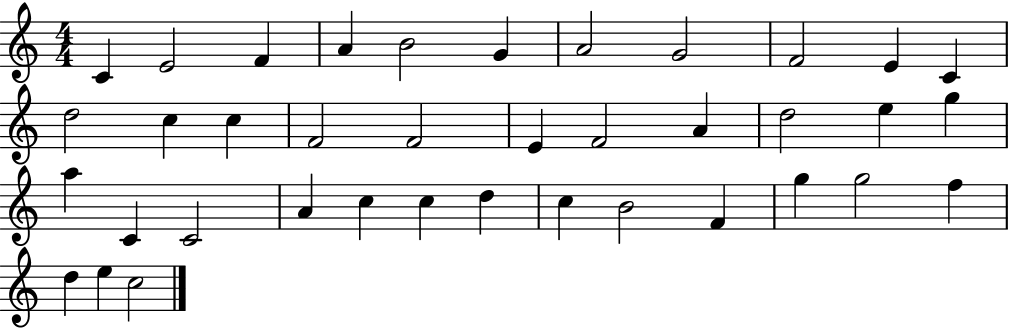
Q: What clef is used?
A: treble